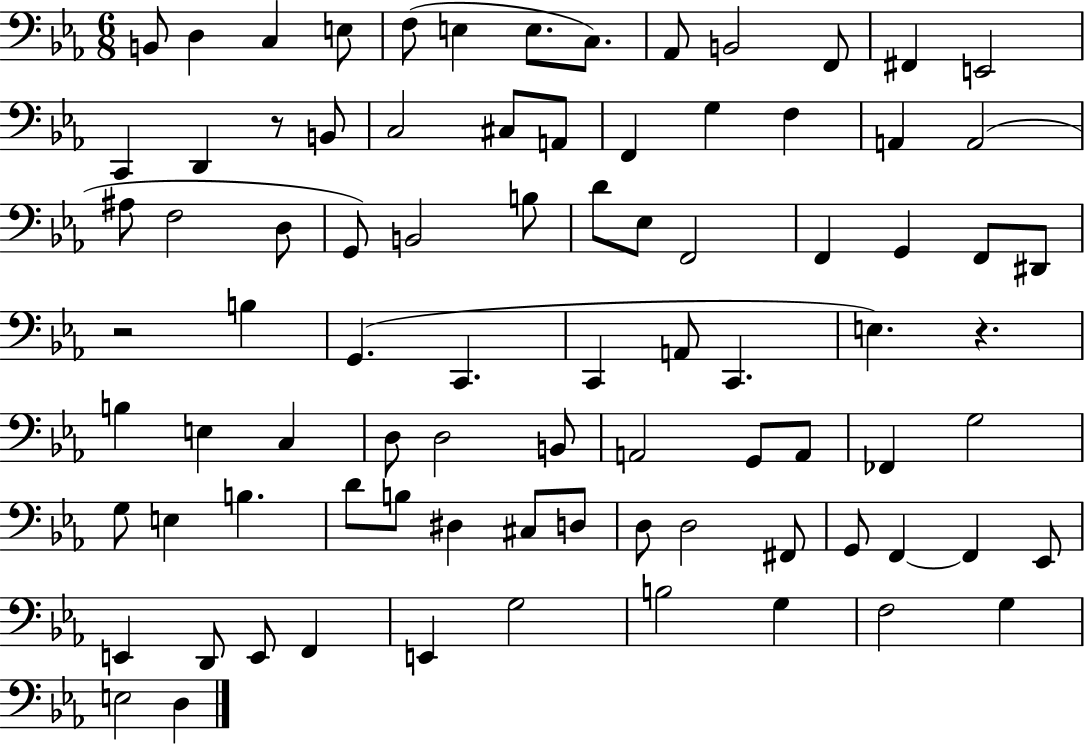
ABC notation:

X:1
T:
M:6/8
L:1/8
K:Eb clef=bass
=B,, D,2 C,2 =E, | (F, =E,2 =E,3/2 C,3/2) | A,, =B,,4 F,, | ^F,,2 =E,,4 |
C,,2 D,,2 z =B,, | C,4 ^C, =A,, | F,,2 G,2 F,2 | =A,,2 (=A,,4 |
^A, F,4 D, | G,,) =B,,4 =B, | D E, F,,4 | F,,2 G,,2 F,, ^D,, |
z4 =B,2 | (G,,3 C,,3 | C,,2 =A,, C,,3 | =E,3) z3 |
=B,2 =E,2 C,2 | D, D,4 =B,, | =A,,4 G,, =A,, | _F,,2 G,4 |
G, =E,2 =B,3 | D =B, ^D,2 ^C, =D, | D, D,4 ^F,, | G,, F,,2- F,,2 E,, |
=E,,2 D,, =E,, F,,2 | =E,,2 G,4 | =B,4 G,2 | F,4 G,2 |
=E,4 D,2 |]